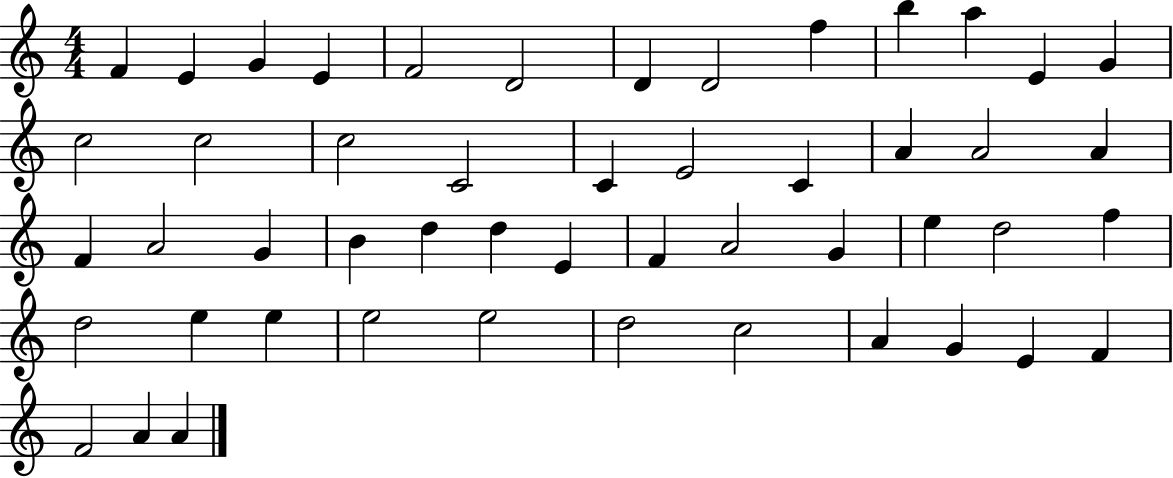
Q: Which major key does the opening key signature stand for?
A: C major